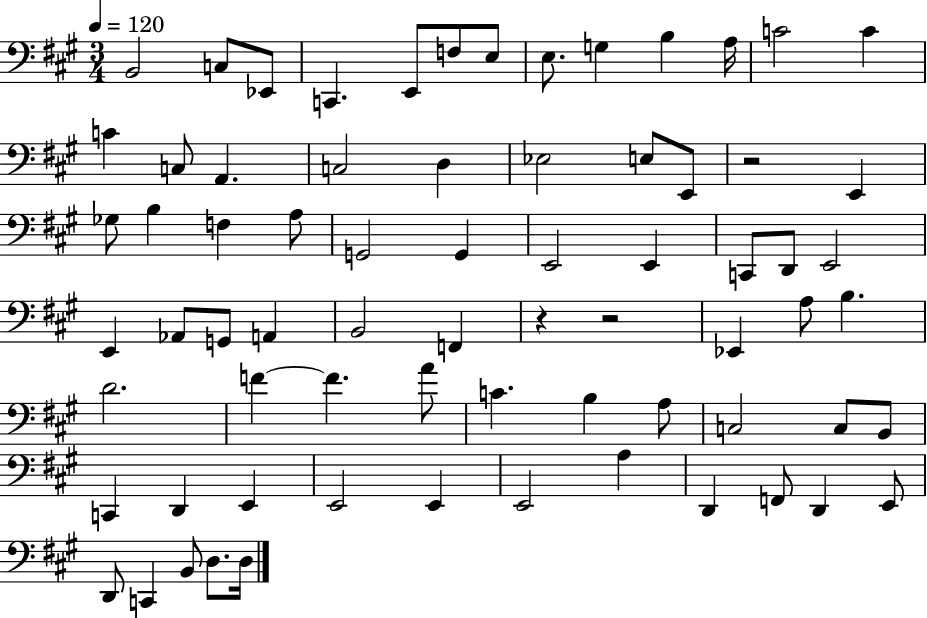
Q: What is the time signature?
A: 3/4